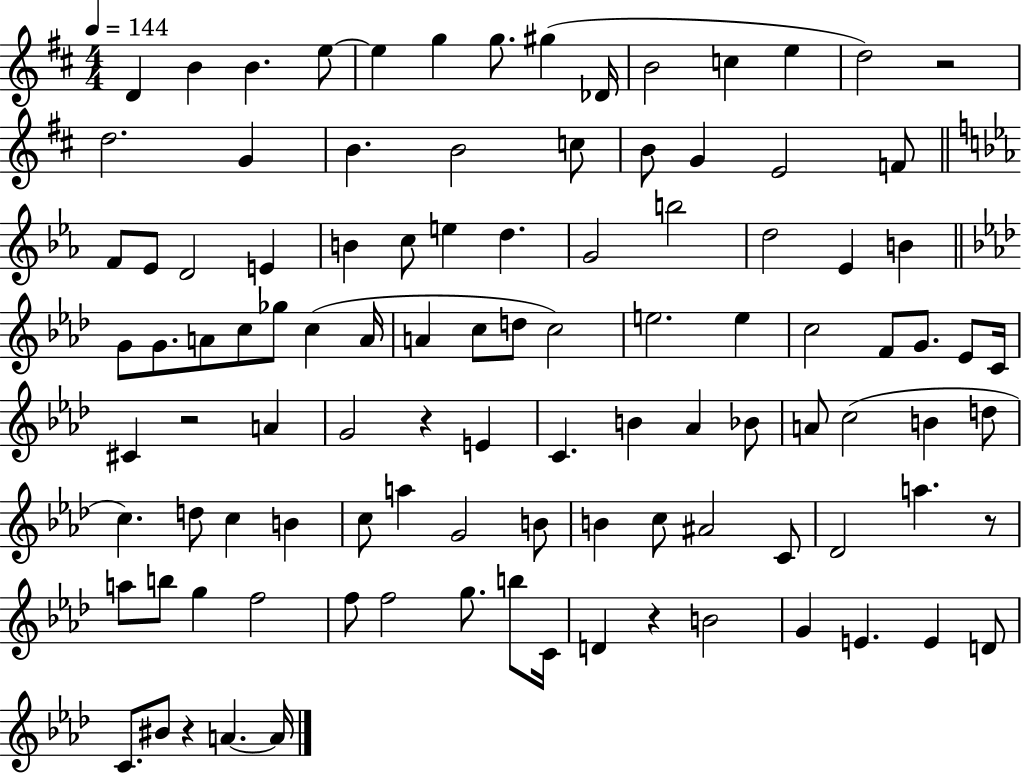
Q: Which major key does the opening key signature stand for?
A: D major